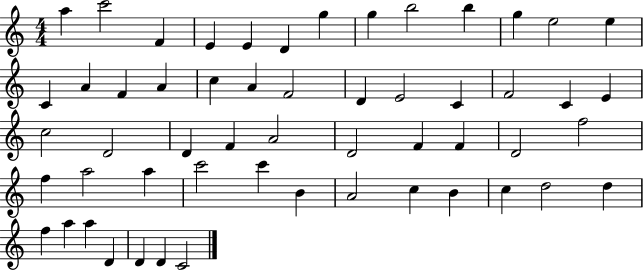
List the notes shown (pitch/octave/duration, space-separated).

A5/q C6/h F4/q E4/q E4/q D4/q G5/q G5/q B5/h B5/q G5/q E5/h E5/q C4/q A4/q F4/q A4/q C5/q A4/q F4/h D4/q E4/h C4/q F4/h C4/q E4/q C5/h D4/h D4/q F4/q A4/h D4/h F4/q F4/q D4/h F5/h F5/q A5/h A5/q C6/h C6/q B4/q A4/h C5/q B4/q C5/q D5/h D5/q F5/q A5/q A5/q D4/q D4/q D4/q C4/h